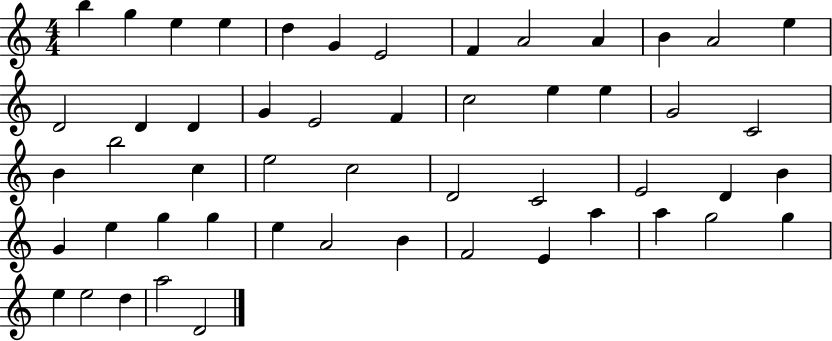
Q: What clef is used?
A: treble